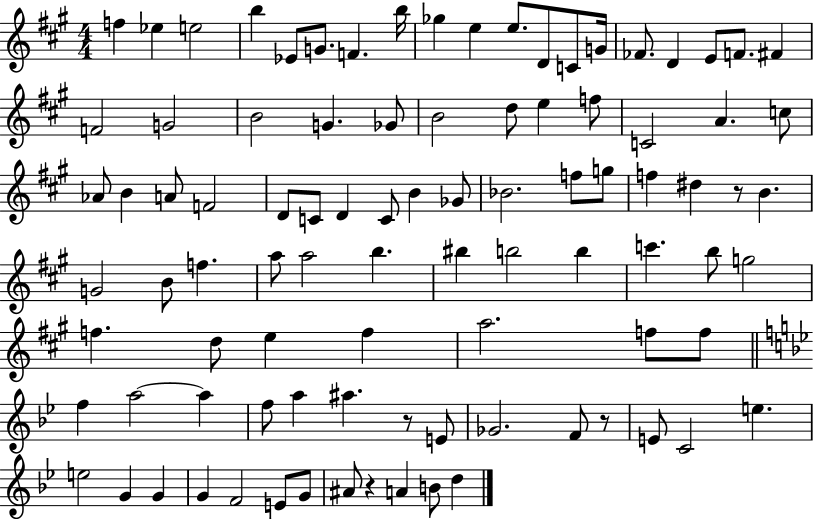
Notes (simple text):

F5/q Eb5/q E5/h B5/q Eb4/e G4/e. F4/q. B5/s Gb5/q E5/q E5/e. D4/e C4/e G4/s Fb4/e. D4/q E4/e F4/e. F#4/q F4/h G4/h B4/h G4/q. Gb4/e B4/h D5/e E5/q F5/e C4/h A4/q. C5/e Ab4/e B4/q A4/e F4/h D4/e C4/e D4/q C4/e B4/q Gb4/e Bb4/h. F5/e G5/e F5/q D#5/q R/e B4/q. G4/h B4/e F5/q. A5/e A5/h B5/q. B#5/q B5/h B5/q C6/q. B5/e G5/h F5/q. D5/e E5/q F5/q A5/h. F5/e F5/e F5/q A5/h A5/q F5/e A5/q A#5/q. R/e E4/e Gb4/h. F4/e R/e E4/e C4/h E5/q. E5/h G4/q G4/q G4/q F4/h E4/e G4/e A#4/e R/q A4/q B4/e D5/q